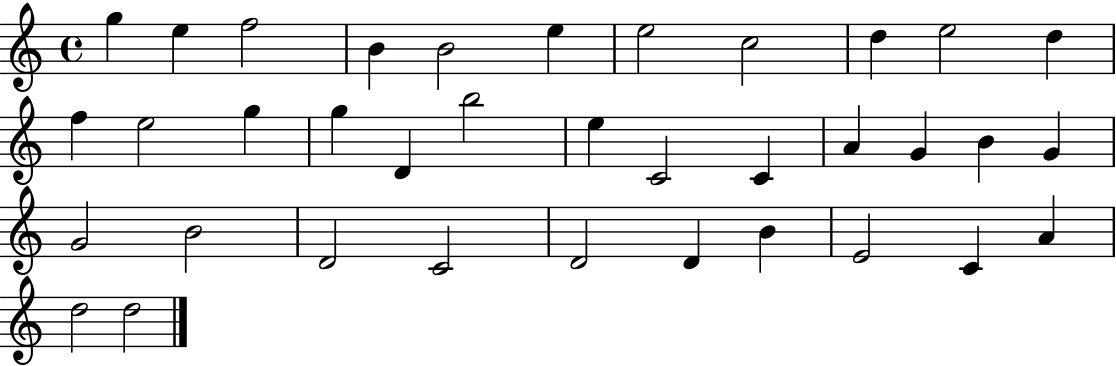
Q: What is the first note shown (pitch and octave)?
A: G5